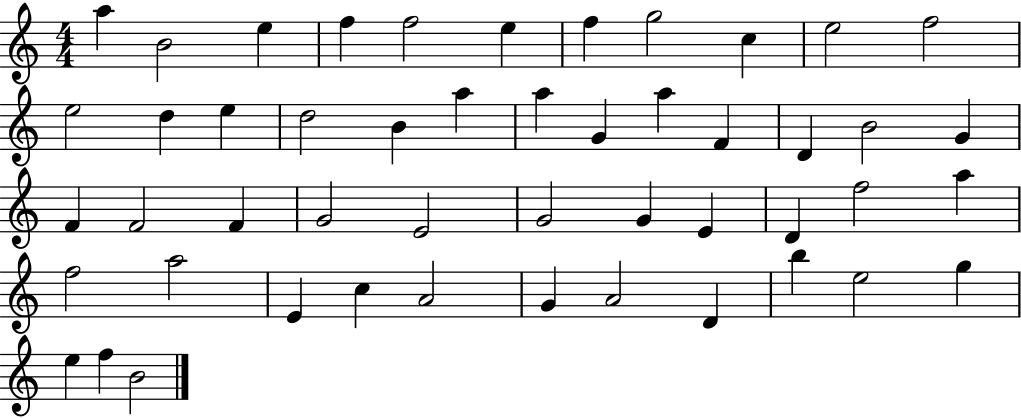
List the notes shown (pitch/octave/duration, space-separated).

A5/q B4/h E5/q F5/q F5/h E5/q F5/q G5/h C5/q E5/h F5/h E5/h D5/q E5/q D5/h B4/q A5/q A5/q G4/q A5/q F4/q D4/q B4/h G4/q F4/q F4/h F4/q G4/h E4/h G4/h G4/q E4/q D4/q F5/h A5/q F5/h A5/h E4/q C5/q A4/h G4/q A4/h D4/q B5/q E5/h G5/q E5/q F5/q B4/h